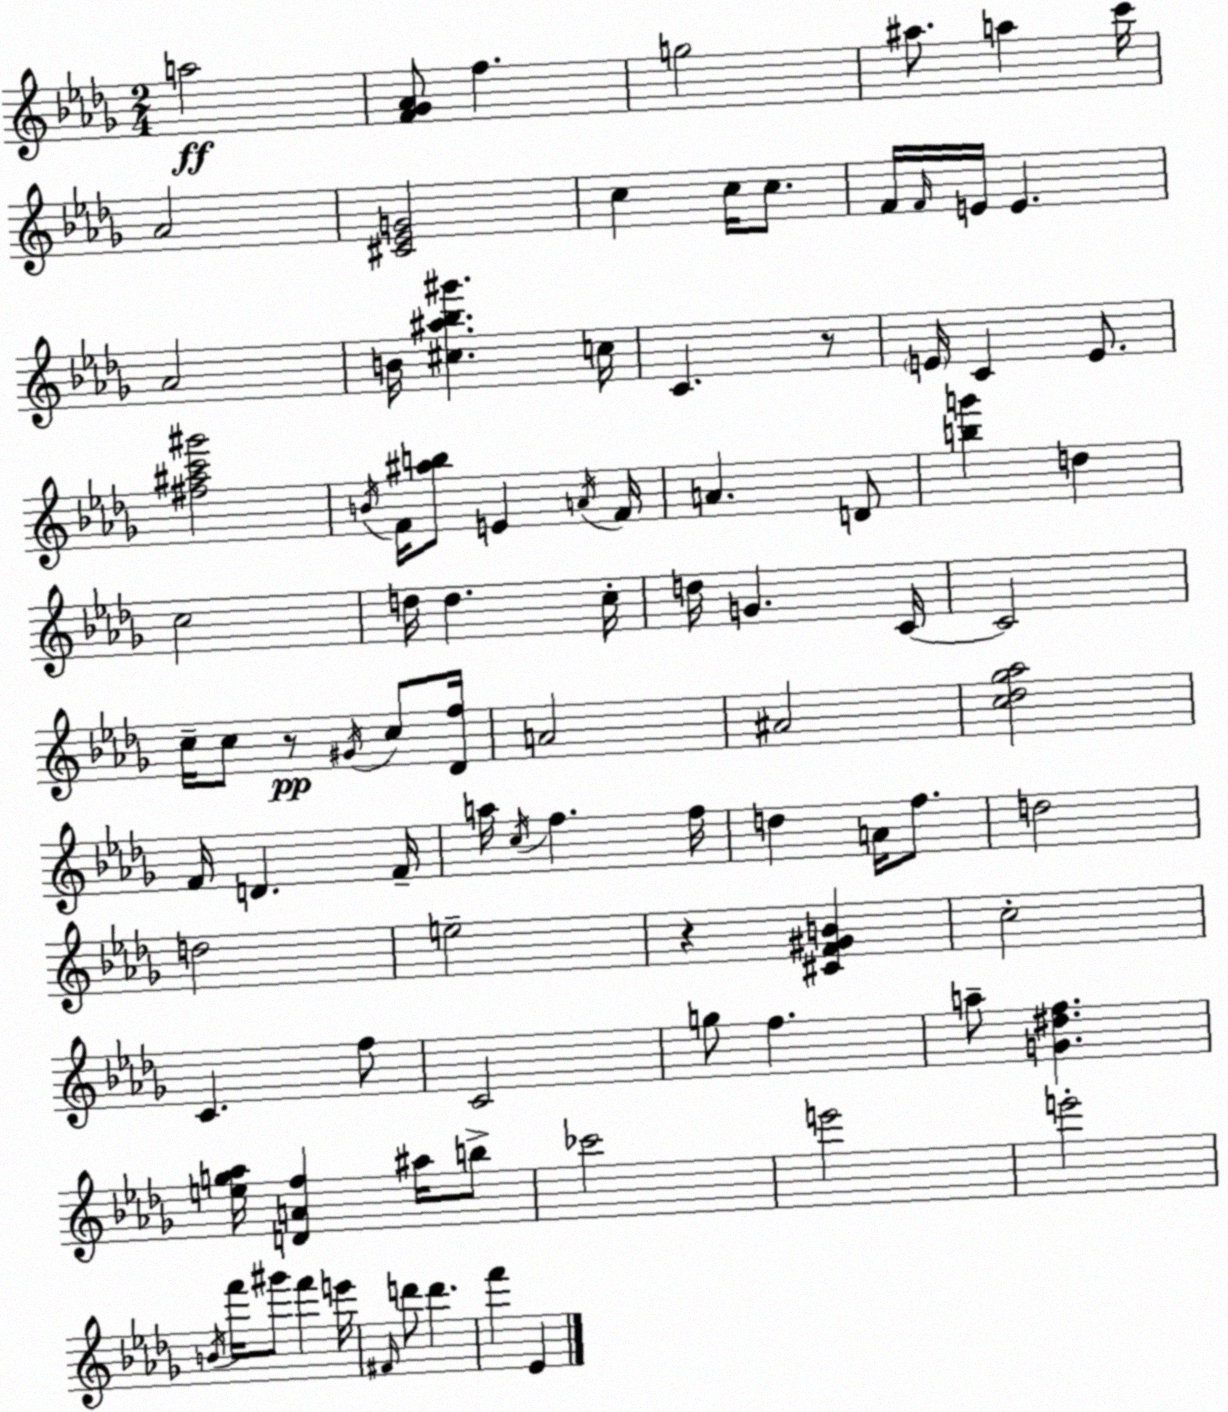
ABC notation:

X:1
T:
M:2/4
L:1/8
K:Bbm
!ff!=a4 | [FGA] f3 | =g4 | ^a3/2 =a2 c'/2 |
A4 | [^CE=G]4 | c2 c/2 c3/2 | F/2 {F/2} =E/2 =E3 |
A4 | =B/2 [^c^a_b^g']3 =c/2 | C3 z | =E/2 C2 =E3/2 |
[^f^ac'^g']4 | {/=B/2} F/2 [^a=b] =E2 {/=A/2} F/2 | =A3 =D | [=b=g']2 =d2 |
c4 | =d/2 =d3 .c/2 | =d/2 =G3 C/2- | C4 |
!tenuto!c/2 c !pp!z {/^G/2} c [Df]/2 | =A4 | ^A4 | [cdga]4 |
F/2 =D3 !tenuto!F/2 | =a/2 {/c/2} f3 f/2 | =d2 =A/2 f3/2 | =d4 |
=d4 | !tenuto!=e4 | z2 [^CF^G=B]2 | .c4 |
C3 f | C4 | =g f3 | !tenuto!=a [=G^df]3 |
[=e=ga]/2 [=D=Af]2 ^a/2 !accent!=b | _c'4 | =e'4 | .=e'4 |
{/=B/2} f'/2 ^g' f'2 =e'/2 | {^F/2} =d' =d'3 | f'2 E2 |]